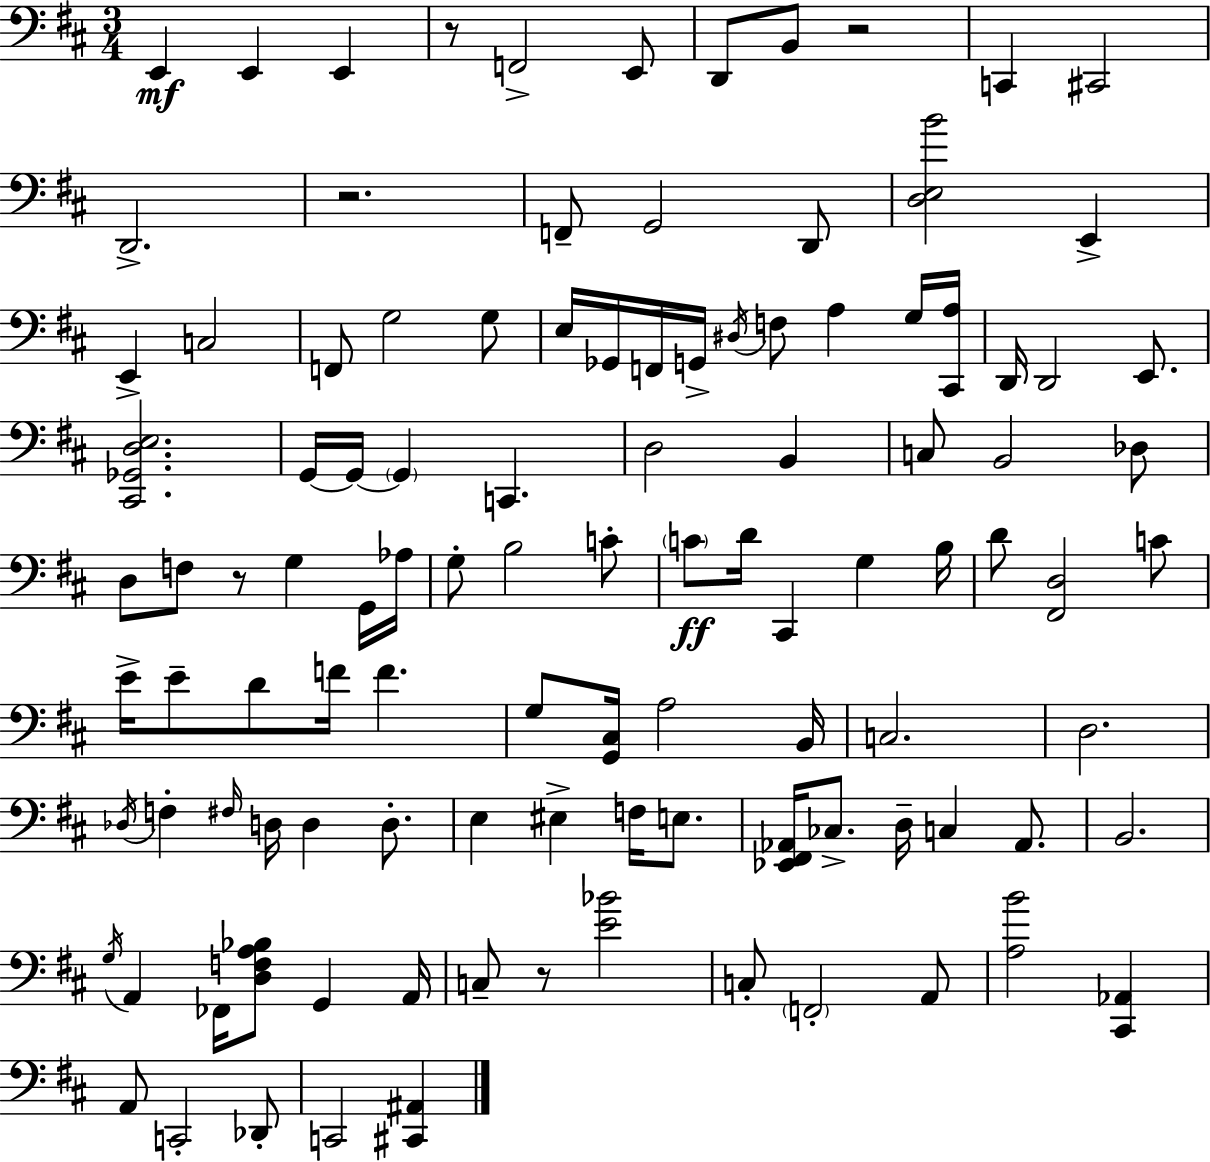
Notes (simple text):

E2/q E2/q E2/q R/e F2/h E2/e D2/e B2/e R/h C2/q C#2/h D2/h. R/h. F2/e G2/h D2/e [D3,E3,B4]/h E2/q E2/q C3/h F2/e G3/h G3/e E3/s Gb2/s F2/s G2/s {D#3/s} F3/e A3/q G3/s [C#2,A3]/s D2/s D2/h E2/e. [C#2,Gb2,D3,E3]/h. G2/s G2/s G2/q C2/q. D3/h B2/q C3/e B2/h Db3/e D3/e F3/e R/e G3/q G2/s Ab3/s G3/e B3/h C4/e C4/e D4/s C#2/q G3/q B3/s D4/e [F#2,D3]/h C4/e E4/s E4/e D4/e F4/s F4/q. G3/e [G2,C#3]/s A3/h B2/s C3/h. D3/h. {Db3/s} F3/q {F#3/s} D3/s D3/q D3/e. E3/q E#3/q F3/s E3/e. [Eb2,F#2,Ab2]/s Cb3/e. D3/s C3/q Ab2/e. B2/h. {G3/s} A2/q Fb2/s [D3,F3,A3,Bb3]/e G2/q A2/s C3/e R/e [E4,Bb4]/h C3/e F2/h A2/e [A3,B4]/h [C#2,Ab2]/q A2/e C2/h Db2/e C2/h [C#2,A#2]/q